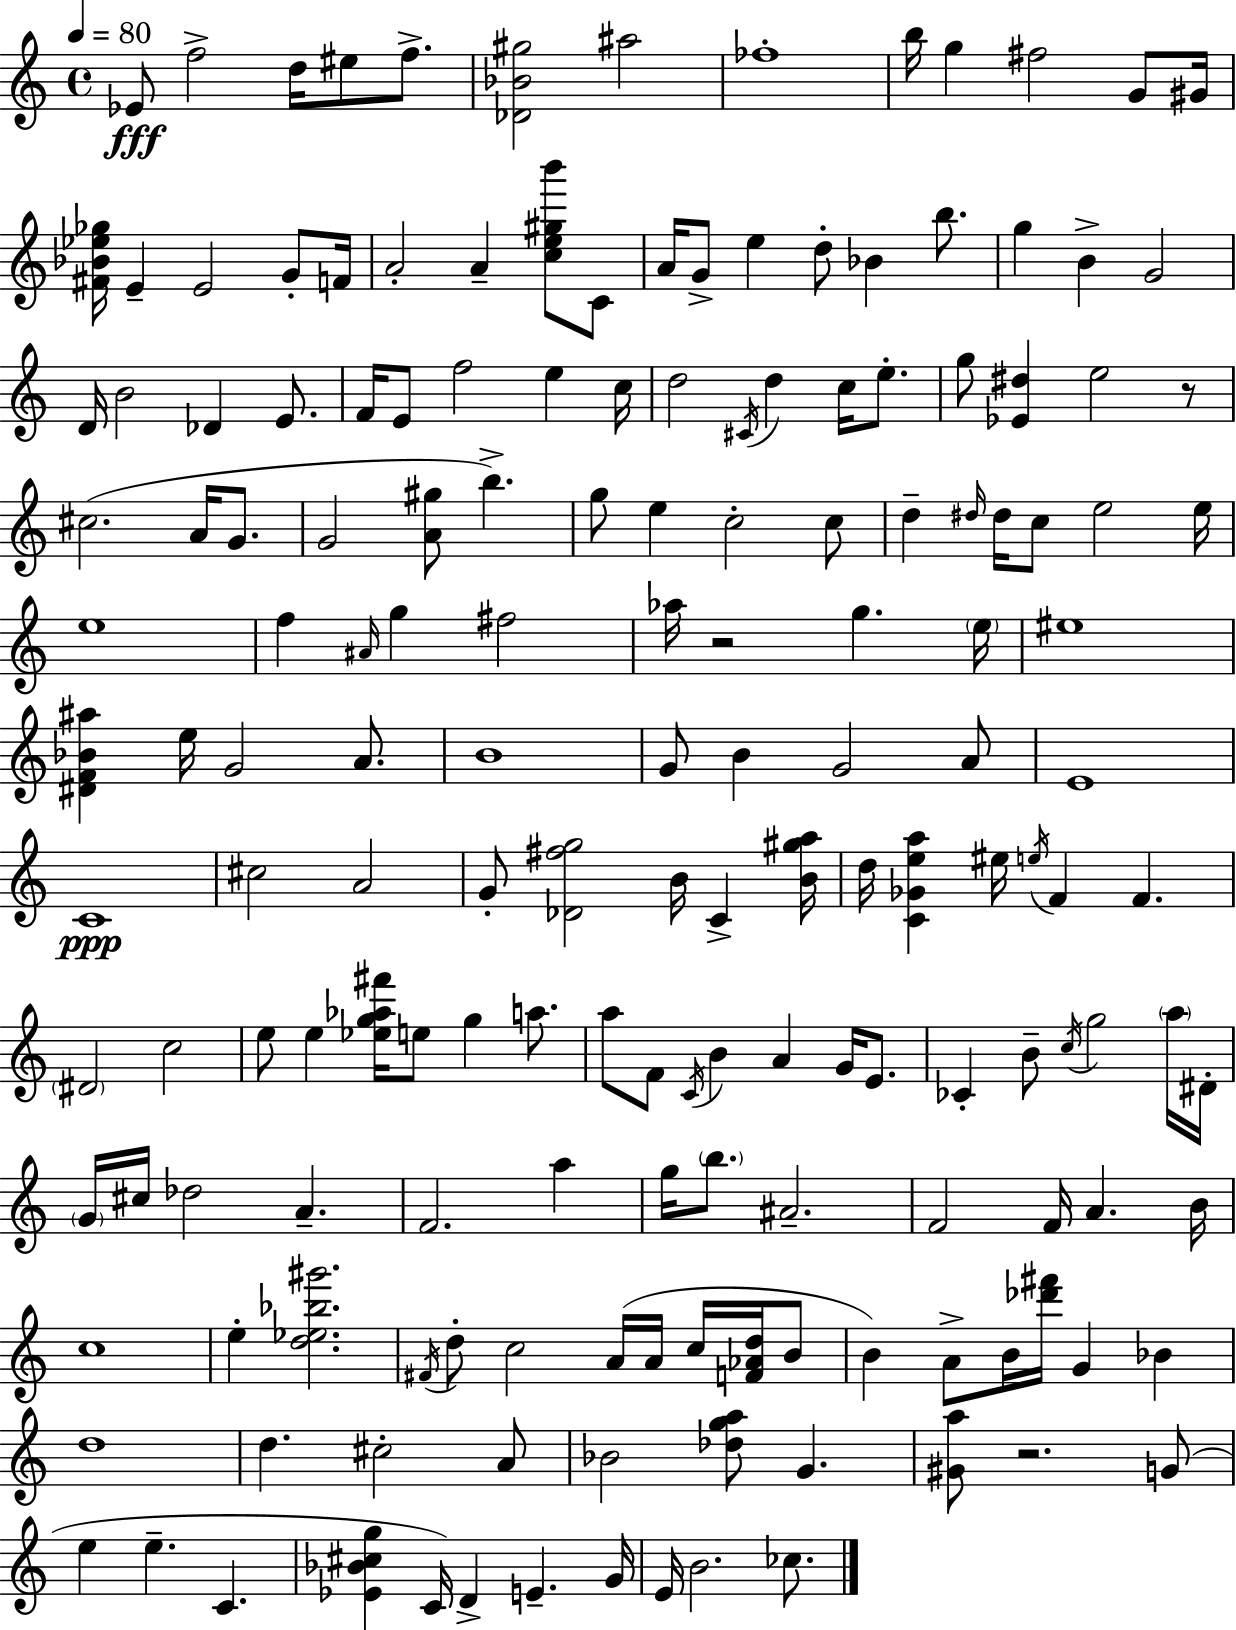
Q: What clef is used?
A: treble